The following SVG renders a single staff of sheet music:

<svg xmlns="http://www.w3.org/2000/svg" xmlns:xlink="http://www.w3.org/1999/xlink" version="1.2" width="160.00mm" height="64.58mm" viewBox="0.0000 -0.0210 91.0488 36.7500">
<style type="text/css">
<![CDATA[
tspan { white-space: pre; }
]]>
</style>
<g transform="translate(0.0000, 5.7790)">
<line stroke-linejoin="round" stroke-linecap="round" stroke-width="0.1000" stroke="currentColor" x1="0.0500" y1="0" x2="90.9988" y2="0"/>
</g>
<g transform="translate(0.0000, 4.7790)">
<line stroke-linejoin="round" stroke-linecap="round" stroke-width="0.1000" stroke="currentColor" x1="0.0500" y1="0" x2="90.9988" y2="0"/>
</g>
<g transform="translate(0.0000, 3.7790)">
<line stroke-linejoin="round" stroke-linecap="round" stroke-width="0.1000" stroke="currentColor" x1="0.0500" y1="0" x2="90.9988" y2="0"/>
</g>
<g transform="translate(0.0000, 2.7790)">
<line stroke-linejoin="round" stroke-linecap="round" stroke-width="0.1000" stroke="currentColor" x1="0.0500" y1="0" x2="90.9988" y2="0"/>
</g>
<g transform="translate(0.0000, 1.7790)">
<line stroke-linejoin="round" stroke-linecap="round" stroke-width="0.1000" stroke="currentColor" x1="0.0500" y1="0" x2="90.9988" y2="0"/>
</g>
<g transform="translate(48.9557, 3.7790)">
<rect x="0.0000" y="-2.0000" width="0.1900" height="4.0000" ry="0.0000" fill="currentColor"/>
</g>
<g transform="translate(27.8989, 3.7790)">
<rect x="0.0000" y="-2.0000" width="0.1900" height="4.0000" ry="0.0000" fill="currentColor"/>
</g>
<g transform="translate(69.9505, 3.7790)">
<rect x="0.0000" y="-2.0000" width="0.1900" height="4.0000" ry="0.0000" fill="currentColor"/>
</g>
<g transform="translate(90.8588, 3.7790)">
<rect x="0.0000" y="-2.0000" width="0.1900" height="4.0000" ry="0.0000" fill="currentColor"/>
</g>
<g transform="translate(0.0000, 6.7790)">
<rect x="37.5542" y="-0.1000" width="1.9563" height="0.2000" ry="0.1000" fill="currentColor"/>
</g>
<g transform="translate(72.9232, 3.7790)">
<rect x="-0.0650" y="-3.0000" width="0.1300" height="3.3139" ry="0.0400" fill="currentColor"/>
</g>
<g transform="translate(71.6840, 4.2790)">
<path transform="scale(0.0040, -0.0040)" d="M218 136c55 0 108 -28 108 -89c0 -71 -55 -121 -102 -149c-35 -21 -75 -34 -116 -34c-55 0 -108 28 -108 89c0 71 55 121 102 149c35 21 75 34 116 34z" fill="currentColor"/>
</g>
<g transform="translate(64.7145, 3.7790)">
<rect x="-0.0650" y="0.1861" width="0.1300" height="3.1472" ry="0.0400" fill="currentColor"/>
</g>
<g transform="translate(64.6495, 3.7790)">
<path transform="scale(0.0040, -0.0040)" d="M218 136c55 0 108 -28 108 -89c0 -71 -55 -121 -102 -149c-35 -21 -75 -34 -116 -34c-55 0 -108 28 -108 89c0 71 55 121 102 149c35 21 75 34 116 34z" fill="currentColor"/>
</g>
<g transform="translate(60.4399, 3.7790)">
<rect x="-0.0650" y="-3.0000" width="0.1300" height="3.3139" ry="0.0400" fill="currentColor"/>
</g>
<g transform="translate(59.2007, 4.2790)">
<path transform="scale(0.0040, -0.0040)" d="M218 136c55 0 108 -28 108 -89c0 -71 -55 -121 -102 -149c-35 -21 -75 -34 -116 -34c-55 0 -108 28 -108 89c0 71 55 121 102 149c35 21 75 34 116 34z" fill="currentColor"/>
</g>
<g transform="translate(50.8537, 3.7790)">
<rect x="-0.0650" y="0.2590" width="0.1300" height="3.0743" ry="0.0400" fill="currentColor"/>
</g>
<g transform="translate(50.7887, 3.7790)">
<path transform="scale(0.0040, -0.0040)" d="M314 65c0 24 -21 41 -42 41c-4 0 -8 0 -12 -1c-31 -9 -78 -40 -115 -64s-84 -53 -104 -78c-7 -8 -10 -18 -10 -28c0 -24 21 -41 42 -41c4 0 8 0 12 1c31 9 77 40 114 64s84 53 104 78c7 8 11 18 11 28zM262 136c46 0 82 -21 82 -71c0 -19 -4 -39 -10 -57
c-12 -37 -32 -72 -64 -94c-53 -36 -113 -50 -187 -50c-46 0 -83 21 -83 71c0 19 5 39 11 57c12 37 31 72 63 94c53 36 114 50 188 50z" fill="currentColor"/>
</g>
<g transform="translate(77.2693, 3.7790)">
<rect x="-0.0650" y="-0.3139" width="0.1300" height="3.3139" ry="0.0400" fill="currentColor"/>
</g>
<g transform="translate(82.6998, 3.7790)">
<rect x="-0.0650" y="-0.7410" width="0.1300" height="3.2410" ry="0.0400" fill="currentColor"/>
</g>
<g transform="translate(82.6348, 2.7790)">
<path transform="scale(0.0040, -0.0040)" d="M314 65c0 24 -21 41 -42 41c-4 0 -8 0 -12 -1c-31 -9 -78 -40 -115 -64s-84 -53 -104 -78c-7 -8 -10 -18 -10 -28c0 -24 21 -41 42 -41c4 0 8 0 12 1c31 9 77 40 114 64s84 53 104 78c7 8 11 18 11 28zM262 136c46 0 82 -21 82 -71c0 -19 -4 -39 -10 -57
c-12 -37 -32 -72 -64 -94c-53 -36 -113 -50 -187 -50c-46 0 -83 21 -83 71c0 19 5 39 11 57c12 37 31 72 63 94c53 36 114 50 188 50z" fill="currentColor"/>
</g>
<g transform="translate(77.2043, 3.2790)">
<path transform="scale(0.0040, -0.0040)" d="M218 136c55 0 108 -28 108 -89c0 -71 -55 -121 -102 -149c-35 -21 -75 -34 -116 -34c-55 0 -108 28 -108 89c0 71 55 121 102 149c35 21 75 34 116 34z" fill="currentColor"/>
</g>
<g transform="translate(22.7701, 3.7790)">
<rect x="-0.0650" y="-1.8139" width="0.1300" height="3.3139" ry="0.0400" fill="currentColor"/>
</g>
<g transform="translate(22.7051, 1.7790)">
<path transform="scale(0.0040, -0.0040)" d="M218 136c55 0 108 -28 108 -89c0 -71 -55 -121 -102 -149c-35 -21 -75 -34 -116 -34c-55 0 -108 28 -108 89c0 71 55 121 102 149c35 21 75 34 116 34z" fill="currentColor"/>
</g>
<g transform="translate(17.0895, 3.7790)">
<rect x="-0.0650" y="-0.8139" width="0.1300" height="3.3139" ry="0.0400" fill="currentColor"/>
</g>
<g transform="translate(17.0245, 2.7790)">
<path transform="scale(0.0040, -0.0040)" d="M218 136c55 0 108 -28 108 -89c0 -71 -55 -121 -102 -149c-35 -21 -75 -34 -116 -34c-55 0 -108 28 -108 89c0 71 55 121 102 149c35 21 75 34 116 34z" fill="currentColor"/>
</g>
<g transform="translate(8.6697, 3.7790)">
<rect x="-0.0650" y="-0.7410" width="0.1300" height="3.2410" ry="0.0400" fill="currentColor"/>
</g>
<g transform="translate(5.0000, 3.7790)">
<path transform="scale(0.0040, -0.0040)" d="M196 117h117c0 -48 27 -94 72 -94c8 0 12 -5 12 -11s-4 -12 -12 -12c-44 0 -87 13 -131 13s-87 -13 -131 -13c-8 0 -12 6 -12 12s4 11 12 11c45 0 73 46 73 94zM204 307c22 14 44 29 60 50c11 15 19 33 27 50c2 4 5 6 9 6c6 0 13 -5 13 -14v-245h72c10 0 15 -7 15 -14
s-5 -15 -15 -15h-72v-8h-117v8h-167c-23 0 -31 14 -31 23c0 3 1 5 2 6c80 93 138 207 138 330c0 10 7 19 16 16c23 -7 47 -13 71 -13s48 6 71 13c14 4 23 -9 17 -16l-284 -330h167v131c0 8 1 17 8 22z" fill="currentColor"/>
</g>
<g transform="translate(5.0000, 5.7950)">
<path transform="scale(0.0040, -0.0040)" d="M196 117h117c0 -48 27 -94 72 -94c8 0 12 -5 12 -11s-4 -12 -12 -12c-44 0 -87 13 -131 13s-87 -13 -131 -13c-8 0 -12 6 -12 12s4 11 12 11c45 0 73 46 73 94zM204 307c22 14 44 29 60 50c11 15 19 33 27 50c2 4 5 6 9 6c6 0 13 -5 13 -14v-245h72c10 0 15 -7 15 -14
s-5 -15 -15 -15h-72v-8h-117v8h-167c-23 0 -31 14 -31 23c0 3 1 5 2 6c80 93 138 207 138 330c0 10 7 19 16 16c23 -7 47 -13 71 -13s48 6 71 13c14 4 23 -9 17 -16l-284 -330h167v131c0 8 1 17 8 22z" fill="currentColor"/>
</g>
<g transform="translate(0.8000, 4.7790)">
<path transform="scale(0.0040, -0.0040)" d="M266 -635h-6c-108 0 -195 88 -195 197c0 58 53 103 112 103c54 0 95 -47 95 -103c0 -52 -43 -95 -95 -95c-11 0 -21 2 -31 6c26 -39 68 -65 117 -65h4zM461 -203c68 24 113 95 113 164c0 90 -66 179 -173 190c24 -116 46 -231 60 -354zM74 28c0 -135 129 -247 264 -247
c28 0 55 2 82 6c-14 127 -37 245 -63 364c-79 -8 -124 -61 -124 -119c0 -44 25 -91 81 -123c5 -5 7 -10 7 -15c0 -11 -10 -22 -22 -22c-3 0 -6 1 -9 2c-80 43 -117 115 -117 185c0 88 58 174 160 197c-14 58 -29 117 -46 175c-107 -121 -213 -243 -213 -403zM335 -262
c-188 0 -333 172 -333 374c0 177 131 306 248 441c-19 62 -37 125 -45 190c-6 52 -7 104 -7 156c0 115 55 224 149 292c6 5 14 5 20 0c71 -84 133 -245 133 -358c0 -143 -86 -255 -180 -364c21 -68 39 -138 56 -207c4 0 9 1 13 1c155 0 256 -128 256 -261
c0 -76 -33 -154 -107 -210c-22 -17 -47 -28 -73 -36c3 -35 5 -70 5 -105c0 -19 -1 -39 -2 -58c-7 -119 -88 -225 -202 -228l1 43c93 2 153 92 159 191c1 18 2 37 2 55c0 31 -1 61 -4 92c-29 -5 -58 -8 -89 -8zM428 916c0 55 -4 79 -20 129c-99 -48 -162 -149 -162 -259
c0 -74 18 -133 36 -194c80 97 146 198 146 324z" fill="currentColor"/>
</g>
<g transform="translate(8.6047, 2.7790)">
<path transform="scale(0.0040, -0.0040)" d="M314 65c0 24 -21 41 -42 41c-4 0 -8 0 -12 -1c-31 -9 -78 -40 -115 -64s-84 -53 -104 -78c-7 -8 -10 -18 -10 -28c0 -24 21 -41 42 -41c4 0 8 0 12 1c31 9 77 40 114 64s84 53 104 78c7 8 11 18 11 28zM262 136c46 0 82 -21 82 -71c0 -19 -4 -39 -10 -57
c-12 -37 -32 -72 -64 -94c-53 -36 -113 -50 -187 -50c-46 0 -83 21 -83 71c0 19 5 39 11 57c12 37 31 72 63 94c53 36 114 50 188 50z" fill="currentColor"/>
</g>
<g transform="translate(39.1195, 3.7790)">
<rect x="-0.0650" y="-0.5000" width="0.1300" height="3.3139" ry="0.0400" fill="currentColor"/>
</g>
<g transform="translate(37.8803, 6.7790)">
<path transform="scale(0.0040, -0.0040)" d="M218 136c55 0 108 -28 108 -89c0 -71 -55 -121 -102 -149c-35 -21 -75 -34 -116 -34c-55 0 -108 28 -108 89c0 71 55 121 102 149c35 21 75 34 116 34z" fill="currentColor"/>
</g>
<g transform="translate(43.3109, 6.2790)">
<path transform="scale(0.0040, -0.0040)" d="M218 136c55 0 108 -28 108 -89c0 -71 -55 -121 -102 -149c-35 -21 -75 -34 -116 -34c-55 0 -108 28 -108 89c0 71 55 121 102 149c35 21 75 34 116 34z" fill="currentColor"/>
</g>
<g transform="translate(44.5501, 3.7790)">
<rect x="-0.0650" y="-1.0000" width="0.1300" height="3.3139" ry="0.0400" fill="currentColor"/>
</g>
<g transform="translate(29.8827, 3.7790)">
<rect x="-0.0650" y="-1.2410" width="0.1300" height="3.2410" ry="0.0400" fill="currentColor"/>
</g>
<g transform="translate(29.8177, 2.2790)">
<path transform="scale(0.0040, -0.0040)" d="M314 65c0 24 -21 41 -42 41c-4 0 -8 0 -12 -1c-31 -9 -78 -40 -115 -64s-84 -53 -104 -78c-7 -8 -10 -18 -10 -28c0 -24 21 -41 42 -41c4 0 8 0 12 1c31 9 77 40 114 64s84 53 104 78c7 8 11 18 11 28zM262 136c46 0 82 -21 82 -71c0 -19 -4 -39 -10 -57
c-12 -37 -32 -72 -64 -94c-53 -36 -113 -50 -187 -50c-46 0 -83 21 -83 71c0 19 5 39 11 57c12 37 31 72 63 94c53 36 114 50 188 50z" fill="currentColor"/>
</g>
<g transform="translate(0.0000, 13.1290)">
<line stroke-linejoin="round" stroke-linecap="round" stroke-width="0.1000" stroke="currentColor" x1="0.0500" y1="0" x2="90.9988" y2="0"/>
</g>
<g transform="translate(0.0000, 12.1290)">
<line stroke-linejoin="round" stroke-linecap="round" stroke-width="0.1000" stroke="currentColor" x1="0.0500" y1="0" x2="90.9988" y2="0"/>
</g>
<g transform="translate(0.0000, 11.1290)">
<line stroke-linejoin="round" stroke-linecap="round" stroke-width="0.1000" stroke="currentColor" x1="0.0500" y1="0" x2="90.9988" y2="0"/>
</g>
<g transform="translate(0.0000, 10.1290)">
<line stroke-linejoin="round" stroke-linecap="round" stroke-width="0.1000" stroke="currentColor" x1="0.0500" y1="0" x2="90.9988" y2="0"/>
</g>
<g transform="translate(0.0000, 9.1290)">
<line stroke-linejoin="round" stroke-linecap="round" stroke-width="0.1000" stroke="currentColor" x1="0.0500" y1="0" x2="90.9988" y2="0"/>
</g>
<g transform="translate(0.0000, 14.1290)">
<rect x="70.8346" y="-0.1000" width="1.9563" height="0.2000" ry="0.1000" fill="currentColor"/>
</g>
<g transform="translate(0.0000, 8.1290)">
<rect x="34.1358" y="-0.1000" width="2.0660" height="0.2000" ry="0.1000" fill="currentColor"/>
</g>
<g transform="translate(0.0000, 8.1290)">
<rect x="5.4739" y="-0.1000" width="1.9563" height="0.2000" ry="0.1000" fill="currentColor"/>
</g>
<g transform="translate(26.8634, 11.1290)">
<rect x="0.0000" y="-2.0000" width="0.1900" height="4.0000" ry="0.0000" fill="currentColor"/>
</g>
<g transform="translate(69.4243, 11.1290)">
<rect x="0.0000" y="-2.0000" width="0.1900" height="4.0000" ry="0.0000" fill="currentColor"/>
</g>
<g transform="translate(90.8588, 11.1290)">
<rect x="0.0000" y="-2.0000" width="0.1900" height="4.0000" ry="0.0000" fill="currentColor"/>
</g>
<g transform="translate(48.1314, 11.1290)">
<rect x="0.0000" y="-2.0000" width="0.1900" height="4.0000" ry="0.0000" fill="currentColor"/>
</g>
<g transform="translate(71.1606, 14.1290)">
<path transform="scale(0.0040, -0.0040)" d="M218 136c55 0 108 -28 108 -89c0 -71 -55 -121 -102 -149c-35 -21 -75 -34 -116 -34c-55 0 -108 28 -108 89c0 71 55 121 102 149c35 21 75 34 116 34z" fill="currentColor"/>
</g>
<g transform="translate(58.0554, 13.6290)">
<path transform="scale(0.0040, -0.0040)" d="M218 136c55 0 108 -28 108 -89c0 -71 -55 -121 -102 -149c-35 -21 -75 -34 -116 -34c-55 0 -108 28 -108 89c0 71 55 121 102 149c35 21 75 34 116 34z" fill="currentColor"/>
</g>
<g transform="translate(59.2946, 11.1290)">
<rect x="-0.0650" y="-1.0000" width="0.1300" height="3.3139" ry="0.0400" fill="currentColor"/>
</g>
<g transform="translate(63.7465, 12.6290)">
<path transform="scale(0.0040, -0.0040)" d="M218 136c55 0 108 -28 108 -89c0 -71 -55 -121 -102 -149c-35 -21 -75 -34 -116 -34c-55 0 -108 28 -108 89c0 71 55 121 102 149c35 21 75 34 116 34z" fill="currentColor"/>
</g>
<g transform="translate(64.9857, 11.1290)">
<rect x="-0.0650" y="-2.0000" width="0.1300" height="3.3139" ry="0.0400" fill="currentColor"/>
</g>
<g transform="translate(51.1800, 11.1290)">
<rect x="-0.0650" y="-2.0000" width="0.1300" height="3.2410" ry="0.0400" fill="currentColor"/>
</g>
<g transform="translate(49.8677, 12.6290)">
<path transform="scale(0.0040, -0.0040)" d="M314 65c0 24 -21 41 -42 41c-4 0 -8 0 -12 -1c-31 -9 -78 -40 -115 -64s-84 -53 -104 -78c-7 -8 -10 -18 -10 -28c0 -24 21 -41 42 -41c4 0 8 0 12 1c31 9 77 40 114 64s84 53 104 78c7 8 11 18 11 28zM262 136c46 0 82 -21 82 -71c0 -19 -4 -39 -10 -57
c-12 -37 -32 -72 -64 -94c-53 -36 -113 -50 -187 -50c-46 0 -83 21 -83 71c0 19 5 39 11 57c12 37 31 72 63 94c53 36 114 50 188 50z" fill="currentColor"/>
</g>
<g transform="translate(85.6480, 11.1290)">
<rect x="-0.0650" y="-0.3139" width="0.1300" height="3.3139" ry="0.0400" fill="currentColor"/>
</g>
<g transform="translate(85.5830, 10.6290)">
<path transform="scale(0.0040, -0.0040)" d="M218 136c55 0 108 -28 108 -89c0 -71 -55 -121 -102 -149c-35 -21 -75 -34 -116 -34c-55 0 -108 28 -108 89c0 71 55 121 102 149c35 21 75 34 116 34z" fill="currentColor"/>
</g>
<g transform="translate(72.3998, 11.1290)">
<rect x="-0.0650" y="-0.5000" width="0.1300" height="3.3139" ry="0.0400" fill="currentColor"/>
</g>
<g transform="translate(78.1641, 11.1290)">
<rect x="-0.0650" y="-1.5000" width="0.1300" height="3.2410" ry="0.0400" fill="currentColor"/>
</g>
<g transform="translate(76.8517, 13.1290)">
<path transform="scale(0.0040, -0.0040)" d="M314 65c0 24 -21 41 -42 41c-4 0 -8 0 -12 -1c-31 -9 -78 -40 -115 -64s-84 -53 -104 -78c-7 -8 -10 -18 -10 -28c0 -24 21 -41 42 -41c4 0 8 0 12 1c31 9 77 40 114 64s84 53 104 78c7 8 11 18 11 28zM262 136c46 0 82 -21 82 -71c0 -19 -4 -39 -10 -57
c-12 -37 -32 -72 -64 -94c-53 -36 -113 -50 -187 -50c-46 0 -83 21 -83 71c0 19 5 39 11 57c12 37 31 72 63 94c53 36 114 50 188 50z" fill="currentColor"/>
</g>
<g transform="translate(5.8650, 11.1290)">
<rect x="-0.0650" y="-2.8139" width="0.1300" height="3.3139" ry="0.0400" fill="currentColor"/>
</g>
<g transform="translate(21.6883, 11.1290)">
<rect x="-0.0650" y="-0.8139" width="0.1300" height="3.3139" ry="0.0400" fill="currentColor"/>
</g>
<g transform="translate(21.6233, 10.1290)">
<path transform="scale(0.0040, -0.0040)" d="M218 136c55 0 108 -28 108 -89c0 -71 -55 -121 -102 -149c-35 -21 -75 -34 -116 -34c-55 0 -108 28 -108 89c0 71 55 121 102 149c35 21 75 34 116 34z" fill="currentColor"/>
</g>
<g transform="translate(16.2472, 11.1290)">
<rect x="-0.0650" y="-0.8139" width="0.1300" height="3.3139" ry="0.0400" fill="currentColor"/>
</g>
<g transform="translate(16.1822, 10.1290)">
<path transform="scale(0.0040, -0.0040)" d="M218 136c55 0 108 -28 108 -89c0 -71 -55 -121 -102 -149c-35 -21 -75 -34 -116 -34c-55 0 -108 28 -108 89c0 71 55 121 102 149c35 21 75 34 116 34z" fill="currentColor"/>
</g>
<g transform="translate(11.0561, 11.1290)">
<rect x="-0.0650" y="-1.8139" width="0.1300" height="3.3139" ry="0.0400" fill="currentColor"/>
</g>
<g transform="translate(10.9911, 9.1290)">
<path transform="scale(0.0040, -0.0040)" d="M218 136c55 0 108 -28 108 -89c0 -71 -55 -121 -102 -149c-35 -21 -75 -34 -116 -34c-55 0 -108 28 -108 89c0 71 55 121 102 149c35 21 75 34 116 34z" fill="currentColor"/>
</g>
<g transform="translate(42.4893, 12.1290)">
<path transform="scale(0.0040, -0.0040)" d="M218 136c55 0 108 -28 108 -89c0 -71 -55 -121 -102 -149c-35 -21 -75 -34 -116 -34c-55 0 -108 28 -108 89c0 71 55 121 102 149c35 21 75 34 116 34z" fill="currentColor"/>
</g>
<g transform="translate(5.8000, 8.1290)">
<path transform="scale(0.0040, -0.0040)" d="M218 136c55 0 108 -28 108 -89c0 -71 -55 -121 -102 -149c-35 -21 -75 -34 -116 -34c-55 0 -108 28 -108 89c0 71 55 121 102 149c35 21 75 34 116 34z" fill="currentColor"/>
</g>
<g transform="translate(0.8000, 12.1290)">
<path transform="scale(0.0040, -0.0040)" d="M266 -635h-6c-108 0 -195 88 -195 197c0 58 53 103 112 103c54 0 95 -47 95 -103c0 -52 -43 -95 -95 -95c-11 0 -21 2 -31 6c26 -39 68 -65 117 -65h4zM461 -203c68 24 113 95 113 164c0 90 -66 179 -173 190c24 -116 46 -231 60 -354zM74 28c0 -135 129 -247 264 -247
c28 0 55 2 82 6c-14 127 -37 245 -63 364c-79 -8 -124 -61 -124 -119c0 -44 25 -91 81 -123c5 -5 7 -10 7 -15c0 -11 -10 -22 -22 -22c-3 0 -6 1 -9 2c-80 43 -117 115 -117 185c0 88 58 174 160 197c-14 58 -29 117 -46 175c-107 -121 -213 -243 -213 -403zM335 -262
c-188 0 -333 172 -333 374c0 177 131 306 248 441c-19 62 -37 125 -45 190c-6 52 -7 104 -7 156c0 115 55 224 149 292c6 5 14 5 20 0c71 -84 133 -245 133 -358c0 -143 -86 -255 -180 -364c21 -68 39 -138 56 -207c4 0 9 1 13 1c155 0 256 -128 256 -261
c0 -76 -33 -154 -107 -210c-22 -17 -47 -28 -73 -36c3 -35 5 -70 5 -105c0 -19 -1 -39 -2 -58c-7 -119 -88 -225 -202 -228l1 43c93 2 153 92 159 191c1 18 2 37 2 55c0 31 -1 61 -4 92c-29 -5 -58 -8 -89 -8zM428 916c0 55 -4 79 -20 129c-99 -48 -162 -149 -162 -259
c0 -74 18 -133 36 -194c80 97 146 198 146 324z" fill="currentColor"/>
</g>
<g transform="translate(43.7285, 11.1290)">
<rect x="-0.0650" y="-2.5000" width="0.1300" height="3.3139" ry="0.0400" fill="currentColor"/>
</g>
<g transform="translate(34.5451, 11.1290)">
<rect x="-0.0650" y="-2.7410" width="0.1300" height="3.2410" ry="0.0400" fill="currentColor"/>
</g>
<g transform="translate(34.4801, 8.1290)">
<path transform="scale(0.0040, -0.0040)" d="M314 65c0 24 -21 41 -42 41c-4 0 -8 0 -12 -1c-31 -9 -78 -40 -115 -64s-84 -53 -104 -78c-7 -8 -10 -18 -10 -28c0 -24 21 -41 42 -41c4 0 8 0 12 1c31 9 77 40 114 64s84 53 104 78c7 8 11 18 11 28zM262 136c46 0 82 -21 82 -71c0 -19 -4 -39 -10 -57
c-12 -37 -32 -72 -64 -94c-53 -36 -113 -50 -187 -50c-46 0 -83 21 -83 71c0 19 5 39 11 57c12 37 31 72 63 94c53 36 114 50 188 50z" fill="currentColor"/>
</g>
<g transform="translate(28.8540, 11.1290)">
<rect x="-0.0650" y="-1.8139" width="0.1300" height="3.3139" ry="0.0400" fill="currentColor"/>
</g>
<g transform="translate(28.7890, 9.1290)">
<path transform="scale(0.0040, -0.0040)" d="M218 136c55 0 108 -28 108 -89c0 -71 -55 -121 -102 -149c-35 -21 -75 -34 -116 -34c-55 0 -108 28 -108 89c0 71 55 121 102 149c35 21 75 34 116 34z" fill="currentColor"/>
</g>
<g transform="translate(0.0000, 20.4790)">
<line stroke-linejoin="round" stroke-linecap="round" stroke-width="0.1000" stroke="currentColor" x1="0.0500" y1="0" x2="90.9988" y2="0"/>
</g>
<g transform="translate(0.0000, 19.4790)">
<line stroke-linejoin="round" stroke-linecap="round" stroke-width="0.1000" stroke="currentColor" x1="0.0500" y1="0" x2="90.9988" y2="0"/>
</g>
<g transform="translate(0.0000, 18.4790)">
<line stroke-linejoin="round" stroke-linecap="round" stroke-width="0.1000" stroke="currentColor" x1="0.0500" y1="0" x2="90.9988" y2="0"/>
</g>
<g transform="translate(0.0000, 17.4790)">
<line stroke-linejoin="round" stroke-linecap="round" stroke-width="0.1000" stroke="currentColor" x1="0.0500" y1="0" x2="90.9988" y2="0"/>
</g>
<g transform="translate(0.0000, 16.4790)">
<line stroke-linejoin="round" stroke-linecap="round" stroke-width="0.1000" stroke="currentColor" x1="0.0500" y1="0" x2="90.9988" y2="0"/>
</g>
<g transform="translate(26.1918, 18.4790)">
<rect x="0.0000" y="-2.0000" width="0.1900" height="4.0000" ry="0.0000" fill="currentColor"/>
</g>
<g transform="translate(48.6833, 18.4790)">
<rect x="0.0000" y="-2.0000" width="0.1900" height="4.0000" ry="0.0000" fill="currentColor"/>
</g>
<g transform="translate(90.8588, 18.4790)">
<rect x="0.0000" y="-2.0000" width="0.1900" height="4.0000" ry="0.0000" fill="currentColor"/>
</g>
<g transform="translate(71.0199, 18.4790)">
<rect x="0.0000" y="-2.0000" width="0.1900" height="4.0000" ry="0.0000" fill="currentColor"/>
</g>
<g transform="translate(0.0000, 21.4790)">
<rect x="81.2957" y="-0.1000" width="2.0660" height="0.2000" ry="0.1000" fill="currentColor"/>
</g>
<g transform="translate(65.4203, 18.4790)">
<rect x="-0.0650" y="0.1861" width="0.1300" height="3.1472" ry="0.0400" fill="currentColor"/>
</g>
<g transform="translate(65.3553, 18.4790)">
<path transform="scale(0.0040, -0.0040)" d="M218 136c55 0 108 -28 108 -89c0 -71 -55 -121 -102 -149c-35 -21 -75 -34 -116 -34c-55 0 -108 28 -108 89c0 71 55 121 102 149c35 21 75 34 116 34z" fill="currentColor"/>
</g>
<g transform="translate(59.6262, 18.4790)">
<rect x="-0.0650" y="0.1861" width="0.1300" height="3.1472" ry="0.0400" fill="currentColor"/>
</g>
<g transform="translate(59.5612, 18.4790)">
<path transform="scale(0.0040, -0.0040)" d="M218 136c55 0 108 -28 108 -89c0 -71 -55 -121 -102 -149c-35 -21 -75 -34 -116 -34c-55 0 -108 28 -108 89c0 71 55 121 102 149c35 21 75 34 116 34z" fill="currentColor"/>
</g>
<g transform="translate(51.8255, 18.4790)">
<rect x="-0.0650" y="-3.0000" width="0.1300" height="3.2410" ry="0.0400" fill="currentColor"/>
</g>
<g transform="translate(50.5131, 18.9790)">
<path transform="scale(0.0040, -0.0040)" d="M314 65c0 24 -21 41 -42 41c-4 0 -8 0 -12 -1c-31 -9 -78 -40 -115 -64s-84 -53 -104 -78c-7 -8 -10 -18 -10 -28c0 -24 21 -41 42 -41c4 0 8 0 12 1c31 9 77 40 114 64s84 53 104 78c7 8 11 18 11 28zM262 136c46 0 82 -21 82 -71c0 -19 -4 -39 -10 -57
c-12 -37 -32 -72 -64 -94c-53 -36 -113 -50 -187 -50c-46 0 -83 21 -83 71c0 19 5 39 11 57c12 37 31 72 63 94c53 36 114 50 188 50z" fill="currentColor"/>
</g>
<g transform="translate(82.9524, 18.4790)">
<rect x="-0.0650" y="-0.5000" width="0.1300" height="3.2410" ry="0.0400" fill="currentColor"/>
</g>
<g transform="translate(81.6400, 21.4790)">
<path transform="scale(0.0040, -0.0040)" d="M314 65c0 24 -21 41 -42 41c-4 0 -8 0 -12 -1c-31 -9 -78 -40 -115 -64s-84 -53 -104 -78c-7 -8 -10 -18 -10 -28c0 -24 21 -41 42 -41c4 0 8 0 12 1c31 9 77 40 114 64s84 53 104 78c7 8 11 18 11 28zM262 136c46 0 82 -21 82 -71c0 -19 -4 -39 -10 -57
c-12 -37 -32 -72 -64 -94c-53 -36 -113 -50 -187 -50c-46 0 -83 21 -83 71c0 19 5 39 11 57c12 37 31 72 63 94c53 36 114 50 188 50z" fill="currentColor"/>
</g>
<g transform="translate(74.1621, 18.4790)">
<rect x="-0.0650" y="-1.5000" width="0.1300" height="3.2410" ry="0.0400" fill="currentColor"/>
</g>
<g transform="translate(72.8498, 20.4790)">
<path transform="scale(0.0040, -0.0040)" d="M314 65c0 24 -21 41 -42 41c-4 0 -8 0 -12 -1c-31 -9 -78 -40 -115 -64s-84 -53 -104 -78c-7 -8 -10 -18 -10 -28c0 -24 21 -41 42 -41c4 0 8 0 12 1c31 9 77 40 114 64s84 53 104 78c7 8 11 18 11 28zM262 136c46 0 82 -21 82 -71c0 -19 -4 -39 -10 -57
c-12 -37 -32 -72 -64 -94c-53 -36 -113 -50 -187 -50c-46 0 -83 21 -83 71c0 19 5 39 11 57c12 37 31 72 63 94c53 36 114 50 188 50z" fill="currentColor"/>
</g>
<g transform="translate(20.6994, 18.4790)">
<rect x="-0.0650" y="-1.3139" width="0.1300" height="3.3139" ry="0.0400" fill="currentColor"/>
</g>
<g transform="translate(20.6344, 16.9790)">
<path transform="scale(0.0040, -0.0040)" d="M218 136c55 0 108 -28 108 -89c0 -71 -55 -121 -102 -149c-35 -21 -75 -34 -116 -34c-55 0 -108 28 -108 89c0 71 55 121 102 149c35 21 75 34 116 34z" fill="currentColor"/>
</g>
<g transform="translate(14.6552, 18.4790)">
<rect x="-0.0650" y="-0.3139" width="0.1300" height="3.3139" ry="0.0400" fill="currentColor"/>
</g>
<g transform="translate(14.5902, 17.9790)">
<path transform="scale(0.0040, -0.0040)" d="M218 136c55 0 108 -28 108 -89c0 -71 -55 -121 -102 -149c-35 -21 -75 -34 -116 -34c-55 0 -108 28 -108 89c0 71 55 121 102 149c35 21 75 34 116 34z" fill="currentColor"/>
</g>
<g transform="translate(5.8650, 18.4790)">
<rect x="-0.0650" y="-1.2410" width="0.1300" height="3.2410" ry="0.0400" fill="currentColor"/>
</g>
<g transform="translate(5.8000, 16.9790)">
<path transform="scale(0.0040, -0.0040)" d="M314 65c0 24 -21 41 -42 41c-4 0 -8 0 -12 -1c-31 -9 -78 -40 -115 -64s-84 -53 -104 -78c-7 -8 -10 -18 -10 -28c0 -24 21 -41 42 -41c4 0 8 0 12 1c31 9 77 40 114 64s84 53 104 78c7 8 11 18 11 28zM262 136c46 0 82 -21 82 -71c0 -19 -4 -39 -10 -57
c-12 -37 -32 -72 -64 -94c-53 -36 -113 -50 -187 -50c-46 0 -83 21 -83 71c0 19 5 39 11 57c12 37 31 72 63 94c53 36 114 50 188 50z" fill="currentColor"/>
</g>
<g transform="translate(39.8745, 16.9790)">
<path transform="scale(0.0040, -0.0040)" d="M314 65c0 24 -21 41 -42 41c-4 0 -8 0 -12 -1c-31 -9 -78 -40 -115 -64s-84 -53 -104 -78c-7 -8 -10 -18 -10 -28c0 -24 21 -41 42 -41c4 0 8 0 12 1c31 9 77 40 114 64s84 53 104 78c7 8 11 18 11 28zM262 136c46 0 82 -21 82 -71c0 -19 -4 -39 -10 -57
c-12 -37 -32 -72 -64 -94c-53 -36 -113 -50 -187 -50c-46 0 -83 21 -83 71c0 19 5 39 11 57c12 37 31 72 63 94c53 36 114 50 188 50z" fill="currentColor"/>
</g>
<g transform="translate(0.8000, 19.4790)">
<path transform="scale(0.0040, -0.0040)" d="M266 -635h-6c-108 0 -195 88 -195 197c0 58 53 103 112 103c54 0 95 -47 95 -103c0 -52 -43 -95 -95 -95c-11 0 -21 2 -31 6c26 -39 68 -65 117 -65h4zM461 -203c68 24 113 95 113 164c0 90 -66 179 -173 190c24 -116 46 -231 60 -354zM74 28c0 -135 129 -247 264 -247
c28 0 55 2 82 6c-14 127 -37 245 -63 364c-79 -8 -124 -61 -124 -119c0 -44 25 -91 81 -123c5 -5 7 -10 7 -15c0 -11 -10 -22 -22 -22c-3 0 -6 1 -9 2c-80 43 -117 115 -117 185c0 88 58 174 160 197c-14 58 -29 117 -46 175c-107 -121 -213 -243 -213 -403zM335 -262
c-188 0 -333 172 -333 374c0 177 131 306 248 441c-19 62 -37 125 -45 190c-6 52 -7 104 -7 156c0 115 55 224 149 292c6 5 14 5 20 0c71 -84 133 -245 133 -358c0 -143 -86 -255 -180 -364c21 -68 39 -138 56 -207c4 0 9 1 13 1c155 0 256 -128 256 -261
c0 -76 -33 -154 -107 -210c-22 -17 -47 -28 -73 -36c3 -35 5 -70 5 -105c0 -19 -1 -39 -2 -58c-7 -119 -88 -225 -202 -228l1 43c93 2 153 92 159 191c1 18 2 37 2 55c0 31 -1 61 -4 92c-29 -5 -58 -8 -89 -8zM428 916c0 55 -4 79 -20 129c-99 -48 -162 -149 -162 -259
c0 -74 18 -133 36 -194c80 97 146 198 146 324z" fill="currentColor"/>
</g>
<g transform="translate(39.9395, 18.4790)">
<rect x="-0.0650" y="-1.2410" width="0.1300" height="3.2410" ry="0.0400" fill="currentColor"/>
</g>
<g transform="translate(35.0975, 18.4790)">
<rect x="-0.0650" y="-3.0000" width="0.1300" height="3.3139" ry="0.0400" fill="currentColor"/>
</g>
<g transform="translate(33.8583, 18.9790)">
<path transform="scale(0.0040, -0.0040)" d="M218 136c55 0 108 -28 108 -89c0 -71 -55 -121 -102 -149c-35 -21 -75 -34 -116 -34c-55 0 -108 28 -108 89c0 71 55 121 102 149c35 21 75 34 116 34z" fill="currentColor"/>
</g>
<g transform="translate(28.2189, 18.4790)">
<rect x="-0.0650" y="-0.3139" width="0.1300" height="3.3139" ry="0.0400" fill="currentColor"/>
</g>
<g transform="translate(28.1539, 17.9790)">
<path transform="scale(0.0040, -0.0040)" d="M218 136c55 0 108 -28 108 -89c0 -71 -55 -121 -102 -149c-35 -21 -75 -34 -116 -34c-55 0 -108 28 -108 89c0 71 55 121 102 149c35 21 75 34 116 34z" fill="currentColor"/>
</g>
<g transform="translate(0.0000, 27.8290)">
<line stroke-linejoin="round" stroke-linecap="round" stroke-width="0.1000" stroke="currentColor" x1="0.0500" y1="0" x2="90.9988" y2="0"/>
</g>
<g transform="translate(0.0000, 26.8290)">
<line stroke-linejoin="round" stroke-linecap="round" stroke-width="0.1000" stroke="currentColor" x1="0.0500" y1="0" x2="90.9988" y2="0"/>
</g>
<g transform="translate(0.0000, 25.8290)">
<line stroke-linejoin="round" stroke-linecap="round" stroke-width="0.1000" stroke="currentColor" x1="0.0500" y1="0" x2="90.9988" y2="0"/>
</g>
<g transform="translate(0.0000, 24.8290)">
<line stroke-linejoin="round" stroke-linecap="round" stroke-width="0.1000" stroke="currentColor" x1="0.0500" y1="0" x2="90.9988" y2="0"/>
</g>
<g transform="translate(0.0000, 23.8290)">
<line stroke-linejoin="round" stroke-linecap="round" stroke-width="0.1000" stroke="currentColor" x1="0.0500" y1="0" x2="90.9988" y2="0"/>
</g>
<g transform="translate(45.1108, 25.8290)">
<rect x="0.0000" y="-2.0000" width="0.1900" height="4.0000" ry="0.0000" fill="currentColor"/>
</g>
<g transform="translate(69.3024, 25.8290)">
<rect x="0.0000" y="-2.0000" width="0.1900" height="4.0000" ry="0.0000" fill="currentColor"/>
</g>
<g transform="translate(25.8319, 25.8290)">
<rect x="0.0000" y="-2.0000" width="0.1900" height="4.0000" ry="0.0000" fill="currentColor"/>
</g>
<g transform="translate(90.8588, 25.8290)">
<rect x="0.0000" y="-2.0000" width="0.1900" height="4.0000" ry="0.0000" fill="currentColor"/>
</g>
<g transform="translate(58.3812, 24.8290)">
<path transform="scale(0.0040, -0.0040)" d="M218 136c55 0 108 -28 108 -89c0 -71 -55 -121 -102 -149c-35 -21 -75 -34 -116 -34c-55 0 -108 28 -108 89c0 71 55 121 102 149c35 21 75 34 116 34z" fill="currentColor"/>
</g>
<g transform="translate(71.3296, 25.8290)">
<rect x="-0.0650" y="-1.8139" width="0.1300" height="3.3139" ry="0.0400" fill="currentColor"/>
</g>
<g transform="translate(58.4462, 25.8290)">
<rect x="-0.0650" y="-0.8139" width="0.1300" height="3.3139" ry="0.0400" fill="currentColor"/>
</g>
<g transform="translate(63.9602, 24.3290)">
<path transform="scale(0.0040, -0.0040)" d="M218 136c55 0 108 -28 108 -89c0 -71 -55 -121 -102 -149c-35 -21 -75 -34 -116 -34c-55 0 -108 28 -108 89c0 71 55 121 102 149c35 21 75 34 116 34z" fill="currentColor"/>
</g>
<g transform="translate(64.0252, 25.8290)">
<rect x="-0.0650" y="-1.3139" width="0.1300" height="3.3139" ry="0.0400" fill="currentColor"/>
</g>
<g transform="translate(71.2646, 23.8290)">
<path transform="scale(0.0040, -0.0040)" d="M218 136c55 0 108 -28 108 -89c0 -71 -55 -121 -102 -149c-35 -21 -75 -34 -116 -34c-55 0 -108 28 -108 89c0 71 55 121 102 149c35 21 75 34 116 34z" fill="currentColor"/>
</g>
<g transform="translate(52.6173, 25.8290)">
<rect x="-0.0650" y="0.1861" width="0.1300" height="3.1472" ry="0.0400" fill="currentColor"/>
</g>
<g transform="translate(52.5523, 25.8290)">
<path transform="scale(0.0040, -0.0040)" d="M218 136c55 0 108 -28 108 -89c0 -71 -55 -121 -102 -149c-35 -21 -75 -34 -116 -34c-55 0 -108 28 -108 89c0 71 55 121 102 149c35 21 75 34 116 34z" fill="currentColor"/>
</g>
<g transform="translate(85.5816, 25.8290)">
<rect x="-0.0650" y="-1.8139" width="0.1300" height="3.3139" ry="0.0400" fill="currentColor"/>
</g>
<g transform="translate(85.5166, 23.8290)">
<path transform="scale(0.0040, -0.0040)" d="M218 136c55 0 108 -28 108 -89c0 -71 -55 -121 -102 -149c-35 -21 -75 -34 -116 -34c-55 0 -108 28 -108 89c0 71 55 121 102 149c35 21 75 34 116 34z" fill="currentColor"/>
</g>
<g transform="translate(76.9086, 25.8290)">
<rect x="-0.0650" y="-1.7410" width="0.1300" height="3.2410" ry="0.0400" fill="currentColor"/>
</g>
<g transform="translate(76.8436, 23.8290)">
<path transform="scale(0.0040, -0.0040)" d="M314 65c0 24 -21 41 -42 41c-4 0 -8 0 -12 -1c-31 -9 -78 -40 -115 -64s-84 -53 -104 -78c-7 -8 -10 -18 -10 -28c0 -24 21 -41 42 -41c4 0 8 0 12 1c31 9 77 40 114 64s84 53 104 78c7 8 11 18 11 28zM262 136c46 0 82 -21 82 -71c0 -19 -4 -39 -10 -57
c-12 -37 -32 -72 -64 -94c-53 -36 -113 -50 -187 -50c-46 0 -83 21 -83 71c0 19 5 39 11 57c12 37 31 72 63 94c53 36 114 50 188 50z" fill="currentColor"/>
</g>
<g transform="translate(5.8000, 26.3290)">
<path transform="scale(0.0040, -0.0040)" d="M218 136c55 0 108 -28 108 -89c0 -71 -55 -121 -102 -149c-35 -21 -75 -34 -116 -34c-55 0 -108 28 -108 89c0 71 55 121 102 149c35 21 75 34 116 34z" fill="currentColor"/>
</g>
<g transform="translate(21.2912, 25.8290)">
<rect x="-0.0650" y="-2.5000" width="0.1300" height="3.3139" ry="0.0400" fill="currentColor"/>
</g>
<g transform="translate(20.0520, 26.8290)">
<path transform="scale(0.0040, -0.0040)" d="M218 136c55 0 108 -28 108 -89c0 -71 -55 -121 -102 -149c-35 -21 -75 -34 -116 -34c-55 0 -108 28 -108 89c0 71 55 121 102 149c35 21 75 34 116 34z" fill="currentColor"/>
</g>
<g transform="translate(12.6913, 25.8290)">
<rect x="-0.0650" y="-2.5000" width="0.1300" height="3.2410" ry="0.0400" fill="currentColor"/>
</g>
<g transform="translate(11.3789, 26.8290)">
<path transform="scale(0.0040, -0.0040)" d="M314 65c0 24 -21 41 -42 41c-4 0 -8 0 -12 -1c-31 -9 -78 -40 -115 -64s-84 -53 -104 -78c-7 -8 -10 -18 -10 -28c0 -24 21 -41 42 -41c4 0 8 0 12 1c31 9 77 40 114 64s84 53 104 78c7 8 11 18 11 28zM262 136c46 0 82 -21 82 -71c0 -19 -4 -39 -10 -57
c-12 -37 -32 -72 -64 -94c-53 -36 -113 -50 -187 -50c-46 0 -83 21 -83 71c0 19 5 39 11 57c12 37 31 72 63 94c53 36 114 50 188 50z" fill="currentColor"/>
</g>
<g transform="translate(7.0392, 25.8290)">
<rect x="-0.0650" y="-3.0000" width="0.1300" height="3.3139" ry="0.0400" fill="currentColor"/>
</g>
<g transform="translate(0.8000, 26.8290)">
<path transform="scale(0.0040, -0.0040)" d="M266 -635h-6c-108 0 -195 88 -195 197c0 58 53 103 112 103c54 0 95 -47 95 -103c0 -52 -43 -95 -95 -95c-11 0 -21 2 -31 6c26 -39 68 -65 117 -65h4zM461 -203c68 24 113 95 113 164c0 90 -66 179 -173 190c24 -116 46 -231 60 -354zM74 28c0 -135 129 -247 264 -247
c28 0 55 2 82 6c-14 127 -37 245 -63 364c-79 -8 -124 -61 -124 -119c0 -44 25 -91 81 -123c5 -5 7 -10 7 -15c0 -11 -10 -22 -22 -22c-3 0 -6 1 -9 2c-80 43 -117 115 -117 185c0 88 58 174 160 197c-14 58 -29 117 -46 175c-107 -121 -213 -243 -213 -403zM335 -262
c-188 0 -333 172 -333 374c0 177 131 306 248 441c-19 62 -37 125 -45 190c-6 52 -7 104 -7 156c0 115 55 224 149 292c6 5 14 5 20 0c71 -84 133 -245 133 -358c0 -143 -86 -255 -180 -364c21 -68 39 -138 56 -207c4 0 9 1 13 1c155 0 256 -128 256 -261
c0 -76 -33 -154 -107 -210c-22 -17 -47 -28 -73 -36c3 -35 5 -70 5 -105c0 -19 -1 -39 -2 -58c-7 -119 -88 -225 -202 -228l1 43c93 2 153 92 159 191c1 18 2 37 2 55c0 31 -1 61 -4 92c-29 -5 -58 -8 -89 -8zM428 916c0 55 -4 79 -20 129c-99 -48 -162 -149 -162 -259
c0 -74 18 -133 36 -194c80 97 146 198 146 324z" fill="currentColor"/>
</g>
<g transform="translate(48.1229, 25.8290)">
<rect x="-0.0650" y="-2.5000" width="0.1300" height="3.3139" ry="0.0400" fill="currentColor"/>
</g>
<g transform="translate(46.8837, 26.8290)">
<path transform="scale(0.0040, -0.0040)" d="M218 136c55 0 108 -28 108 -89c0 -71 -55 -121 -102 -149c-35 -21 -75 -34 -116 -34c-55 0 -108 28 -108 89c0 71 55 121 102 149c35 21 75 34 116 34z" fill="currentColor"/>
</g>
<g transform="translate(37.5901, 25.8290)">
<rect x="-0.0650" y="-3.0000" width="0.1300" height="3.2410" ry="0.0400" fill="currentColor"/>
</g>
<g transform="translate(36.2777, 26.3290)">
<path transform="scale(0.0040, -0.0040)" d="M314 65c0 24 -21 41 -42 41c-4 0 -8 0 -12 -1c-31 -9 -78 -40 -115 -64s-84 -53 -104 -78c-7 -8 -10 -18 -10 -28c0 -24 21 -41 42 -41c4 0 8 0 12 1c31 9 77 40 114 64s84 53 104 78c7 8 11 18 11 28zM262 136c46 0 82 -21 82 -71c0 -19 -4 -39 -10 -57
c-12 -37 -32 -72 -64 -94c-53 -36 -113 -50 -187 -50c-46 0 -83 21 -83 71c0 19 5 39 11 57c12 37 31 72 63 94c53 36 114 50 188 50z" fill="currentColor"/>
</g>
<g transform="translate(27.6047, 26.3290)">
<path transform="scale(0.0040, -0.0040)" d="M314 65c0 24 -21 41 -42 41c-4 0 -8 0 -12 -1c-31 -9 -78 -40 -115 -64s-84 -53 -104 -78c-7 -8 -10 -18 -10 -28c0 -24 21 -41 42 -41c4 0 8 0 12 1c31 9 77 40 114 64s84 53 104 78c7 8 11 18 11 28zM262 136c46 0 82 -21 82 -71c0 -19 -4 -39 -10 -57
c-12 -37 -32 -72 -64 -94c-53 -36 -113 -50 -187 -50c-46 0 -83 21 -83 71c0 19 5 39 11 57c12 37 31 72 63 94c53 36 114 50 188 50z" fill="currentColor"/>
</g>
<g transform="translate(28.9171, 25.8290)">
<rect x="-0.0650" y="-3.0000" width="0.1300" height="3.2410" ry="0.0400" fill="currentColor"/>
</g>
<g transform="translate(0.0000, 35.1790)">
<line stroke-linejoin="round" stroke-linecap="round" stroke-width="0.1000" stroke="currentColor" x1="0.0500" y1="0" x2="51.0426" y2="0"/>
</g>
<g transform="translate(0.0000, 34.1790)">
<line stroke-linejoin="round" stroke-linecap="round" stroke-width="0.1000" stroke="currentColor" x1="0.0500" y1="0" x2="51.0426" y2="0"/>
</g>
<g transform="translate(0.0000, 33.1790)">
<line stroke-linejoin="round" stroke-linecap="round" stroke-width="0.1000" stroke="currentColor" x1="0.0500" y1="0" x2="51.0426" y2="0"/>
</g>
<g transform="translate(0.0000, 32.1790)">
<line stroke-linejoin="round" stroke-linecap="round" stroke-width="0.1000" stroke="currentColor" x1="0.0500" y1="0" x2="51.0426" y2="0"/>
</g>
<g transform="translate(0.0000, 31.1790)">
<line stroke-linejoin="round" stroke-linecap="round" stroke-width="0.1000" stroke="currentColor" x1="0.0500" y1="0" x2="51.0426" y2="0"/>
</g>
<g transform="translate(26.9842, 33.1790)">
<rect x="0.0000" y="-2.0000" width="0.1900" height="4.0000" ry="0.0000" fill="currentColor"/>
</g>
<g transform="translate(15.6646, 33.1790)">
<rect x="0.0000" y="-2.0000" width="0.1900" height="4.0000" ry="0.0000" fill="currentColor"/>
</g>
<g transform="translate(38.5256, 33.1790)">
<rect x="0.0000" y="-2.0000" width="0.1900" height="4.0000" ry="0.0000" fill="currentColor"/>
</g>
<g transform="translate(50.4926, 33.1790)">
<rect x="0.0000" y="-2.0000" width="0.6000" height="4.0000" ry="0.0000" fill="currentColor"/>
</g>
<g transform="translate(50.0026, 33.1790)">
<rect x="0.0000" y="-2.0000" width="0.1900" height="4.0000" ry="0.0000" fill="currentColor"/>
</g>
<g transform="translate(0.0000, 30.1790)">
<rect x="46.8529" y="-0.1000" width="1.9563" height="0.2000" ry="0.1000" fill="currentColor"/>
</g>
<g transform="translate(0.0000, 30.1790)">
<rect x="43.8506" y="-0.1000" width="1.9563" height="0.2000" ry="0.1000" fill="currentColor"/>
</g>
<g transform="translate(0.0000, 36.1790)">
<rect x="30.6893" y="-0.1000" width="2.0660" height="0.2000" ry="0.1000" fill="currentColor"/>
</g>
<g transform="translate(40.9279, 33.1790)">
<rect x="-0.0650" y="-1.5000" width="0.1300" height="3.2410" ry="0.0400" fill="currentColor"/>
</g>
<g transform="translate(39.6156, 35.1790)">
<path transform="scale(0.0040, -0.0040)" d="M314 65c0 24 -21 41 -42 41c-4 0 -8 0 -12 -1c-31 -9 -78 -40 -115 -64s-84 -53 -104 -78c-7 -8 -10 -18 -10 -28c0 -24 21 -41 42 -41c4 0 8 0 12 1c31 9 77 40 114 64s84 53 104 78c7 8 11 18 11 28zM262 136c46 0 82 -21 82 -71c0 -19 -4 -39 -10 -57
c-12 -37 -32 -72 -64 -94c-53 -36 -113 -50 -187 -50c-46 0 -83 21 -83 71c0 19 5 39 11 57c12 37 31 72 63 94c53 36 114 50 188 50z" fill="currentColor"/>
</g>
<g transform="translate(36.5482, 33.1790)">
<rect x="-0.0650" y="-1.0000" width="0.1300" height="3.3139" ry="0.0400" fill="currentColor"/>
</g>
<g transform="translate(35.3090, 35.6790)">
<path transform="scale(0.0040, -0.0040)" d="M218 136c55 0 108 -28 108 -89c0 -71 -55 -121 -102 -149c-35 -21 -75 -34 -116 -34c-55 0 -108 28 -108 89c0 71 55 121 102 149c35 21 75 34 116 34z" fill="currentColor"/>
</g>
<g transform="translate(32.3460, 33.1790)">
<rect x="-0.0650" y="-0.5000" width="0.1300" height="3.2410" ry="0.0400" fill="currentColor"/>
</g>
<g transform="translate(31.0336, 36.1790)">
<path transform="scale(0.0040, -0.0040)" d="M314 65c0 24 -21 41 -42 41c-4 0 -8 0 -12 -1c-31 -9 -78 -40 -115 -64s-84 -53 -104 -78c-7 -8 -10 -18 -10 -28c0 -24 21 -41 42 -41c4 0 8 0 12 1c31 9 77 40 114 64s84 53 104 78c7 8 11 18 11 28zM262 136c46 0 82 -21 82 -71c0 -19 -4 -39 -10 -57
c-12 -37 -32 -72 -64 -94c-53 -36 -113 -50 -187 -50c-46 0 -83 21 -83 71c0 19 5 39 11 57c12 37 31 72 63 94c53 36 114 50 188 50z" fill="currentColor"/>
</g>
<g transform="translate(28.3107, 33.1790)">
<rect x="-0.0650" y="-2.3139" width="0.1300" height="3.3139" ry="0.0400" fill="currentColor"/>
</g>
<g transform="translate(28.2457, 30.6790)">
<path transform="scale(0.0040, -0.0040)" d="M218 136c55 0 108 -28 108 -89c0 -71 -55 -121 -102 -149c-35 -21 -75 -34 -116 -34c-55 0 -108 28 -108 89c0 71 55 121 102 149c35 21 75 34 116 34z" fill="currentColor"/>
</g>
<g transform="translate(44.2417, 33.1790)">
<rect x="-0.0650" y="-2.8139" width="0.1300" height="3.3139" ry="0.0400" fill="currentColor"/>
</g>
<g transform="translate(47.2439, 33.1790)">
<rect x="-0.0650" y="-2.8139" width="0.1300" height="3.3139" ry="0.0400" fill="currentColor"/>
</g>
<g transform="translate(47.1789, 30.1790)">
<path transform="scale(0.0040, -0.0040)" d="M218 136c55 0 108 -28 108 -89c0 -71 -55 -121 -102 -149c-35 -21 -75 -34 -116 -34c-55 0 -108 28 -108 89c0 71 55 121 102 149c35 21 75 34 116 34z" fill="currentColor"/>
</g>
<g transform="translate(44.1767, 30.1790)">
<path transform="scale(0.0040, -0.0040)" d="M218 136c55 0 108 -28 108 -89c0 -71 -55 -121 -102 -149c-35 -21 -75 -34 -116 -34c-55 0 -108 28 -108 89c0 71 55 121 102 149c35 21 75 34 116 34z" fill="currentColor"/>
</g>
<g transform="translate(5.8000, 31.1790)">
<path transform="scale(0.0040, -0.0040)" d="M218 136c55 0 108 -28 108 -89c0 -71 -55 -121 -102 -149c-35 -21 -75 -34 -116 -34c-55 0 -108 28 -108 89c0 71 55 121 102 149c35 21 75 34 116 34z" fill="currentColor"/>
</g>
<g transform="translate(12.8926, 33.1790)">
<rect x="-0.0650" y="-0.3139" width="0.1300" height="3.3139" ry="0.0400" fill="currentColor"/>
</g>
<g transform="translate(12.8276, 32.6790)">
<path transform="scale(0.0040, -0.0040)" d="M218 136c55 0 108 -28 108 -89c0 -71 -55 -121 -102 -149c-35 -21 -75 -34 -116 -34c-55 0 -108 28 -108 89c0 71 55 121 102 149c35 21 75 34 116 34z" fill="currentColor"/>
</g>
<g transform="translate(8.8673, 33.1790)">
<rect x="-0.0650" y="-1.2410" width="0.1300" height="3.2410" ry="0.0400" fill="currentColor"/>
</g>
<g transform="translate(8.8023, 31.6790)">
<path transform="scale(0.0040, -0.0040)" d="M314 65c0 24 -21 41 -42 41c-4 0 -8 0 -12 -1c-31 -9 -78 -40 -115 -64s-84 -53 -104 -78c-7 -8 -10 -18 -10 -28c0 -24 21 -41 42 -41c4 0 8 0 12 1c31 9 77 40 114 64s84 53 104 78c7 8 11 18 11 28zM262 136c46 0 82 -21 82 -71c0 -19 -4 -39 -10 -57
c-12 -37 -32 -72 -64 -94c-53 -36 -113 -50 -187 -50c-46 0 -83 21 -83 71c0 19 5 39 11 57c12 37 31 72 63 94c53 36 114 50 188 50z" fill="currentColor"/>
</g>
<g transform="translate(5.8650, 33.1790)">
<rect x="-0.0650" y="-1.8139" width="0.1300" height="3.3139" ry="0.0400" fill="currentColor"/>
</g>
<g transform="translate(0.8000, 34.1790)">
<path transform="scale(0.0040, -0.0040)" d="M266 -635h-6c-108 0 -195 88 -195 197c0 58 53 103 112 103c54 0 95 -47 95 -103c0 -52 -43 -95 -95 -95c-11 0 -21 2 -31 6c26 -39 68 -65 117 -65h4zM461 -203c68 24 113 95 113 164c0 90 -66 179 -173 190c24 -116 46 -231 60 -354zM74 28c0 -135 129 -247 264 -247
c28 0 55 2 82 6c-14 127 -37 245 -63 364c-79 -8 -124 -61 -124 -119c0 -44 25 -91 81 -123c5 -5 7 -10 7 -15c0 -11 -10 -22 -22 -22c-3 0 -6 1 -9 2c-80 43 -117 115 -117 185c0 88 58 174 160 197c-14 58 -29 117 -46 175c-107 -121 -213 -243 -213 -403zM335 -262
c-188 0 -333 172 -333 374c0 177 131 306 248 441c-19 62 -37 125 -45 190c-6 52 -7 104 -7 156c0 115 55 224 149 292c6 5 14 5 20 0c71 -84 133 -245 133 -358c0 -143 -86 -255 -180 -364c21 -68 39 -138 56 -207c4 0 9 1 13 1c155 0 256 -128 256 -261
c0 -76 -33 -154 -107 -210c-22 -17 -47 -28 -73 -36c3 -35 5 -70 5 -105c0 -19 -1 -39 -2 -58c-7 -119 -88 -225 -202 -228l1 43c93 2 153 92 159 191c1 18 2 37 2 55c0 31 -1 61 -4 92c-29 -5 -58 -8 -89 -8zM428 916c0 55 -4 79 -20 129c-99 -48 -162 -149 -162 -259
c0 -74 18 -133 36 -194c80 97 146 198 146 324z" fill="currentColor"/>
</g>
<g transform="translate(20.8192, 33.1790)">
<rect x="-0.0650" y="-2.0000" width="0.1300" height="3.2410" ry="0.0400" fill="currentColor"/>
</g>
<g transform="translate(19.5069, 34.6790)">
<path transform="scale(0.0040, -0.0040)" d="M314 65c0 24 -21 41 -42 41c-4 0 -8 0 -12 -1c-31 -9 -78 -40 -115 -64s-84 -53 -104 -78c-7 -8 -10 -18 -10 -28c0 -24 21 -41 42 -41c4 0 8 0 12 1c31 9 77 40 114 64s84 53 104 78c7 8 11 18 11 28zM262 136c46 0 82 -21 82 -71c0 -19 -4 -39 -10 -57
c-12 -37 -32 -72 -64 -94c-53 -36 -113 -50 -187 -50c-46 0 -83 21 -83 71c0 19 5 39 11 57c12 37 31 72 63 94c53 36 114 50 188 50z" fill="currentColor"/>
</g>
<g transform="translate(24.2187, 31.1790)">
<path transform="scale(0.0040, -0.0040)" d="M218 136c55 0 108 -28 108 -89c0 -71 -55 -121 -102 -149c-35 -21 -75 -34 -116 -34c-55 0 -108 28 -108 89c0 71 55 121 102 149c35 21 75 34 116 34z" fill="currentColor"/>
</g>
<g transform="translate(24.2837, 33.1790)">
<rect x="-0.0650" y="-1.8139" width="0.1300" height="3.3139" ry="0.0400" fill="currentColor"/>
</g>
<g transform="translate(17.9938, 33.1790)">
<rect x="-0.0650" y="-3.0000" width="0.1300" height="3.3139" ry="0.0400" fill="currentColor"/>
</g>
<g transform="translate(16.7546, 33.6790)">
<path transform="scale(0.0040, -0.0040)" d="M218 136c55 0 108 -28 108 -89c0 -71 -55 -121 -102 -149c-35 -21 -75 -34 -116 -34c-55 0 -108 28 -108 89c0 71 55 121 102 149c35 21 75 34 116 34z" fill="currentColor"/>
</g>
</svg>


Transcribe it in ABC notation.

X:1
T:
M:4/4
L:1/8
K:C
d4 d2 f2 | e4 C2 D2 | B4 A2 B2 | A2 c2 d4 |
a2 f2 d2 d2 | f2 a4 G2 | F4 D2 F2 | C2 E4 c2 |
e4 c2 e2 | c2 A2 e4 | A4 B2 B2 | E4 C4 |
A2 G4 G2 | A4 A4 | G2 B2 d2 e2 | f2 f4 f2 |
f2 e4 c2 | A2 F4 f2 | g2 C4 D2 | E4 a2 a2 |]